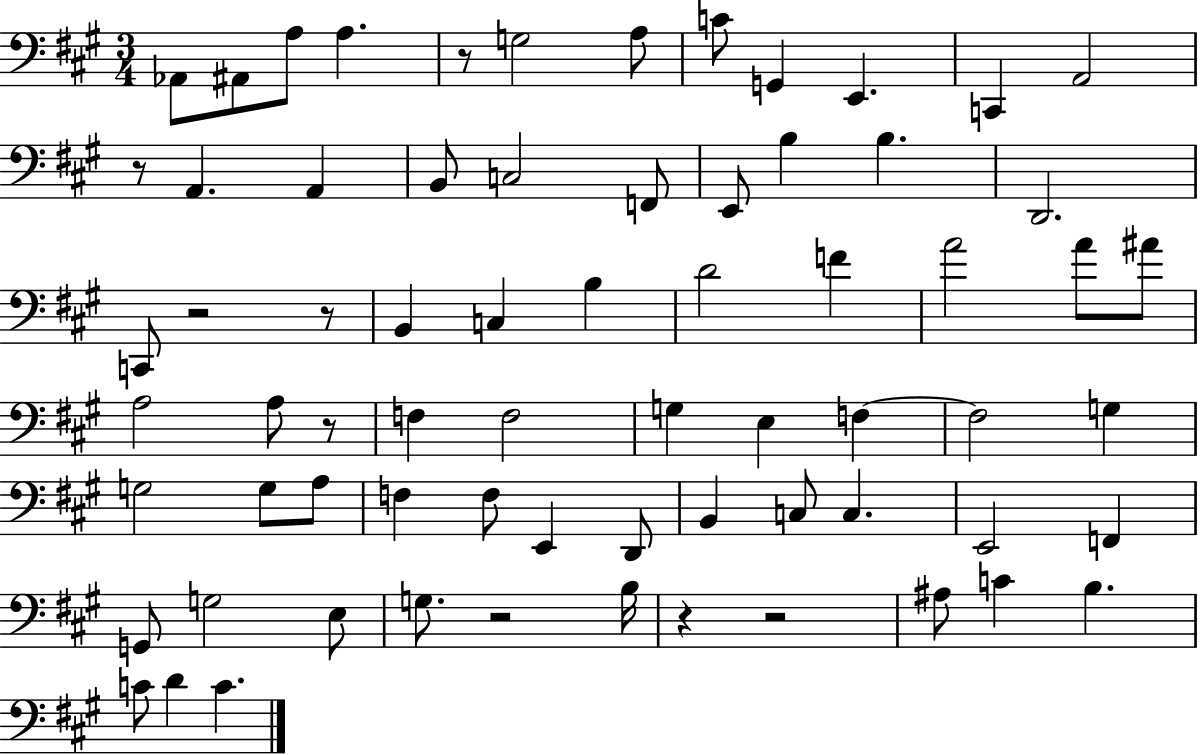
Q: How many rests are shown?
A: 8